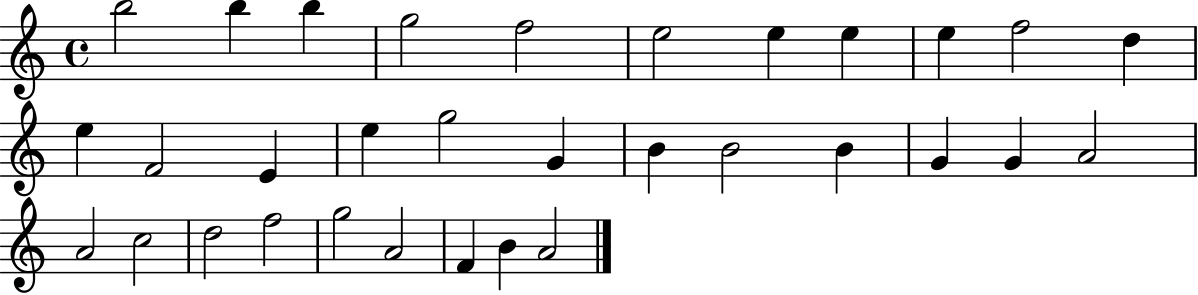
X:1
T:
M:C
L:1/8
K:C
b4 b2 b2 | g4 f4 | e4 e2 e2 | e2 f4 d2 |
e2 F4 E2 | e2 g4 G2 | B2 B4 B2 | G2 G2 A4 |
A4 c4 | d4 f4 | g4 A4 | F2 B2 A4 |]